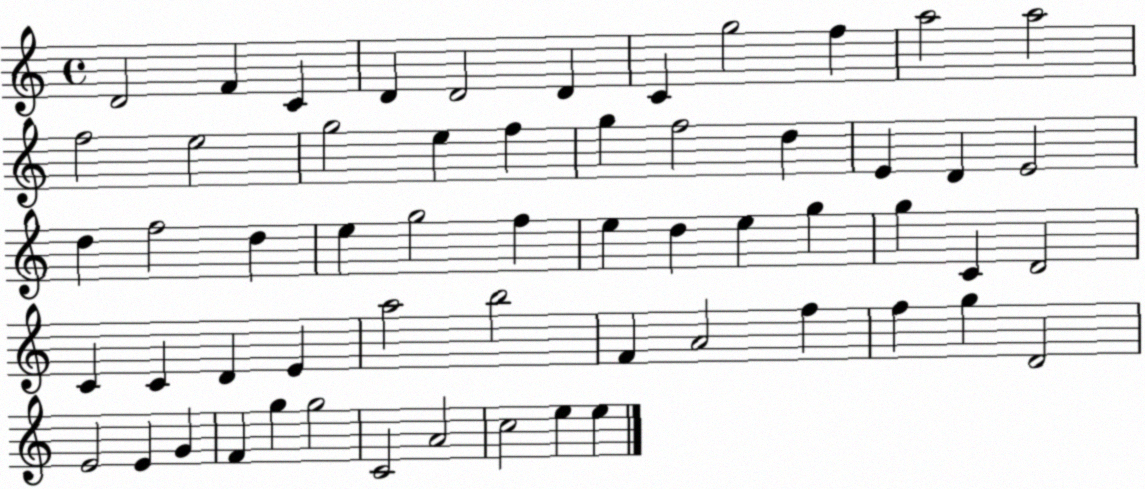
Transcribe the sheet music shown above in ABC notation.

X:1
T:
M:C
L:1/8
K:C
D4 F2 C2 | D2 D4 D2 | C2 g4 f2 | a4 a4 |
f4 e4 | g4 e2 f2 | g2 f4 d2 | E2 D2 E4 |
d2 f4 d2 | e2 g4 f2 | e2 d2 e2 g2 | g2 C2 D4 |
C2 C2 D2 E2 | a4 b4 | F2 A4 f2 | f2 g2 D4 |
E4 E2 G2 | F2 g2 g4 | C4 A4 | c4 e2 e2 |]